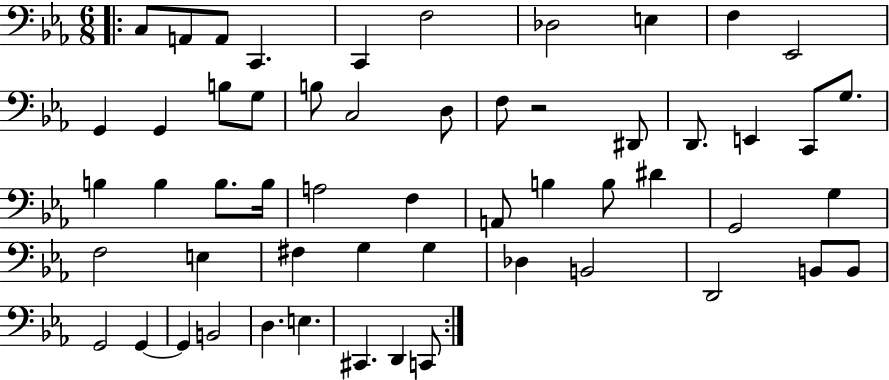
C3/e A2/e A2/e C2/q. C2/q F3/h Db3/h E3/q F3/q Eb2/h G2/q G2/q B3/e G3/e B3/e C3/h D3/e F3/e R/h D#2/e D2/e. E2/q C2/e G3/e. B3/q B3/q B3/e. B3/s A3/h F3/q A2/e B3/q B3/e D#4/q G2/h G3/q F3/h E3/q F#3/q G3/q G3/q Db3/q B2/h D2/h B2/e B2/e G2/h G2/q G2/q B2/h D3/q. E3/q. C#2/q. D2/q C2/e